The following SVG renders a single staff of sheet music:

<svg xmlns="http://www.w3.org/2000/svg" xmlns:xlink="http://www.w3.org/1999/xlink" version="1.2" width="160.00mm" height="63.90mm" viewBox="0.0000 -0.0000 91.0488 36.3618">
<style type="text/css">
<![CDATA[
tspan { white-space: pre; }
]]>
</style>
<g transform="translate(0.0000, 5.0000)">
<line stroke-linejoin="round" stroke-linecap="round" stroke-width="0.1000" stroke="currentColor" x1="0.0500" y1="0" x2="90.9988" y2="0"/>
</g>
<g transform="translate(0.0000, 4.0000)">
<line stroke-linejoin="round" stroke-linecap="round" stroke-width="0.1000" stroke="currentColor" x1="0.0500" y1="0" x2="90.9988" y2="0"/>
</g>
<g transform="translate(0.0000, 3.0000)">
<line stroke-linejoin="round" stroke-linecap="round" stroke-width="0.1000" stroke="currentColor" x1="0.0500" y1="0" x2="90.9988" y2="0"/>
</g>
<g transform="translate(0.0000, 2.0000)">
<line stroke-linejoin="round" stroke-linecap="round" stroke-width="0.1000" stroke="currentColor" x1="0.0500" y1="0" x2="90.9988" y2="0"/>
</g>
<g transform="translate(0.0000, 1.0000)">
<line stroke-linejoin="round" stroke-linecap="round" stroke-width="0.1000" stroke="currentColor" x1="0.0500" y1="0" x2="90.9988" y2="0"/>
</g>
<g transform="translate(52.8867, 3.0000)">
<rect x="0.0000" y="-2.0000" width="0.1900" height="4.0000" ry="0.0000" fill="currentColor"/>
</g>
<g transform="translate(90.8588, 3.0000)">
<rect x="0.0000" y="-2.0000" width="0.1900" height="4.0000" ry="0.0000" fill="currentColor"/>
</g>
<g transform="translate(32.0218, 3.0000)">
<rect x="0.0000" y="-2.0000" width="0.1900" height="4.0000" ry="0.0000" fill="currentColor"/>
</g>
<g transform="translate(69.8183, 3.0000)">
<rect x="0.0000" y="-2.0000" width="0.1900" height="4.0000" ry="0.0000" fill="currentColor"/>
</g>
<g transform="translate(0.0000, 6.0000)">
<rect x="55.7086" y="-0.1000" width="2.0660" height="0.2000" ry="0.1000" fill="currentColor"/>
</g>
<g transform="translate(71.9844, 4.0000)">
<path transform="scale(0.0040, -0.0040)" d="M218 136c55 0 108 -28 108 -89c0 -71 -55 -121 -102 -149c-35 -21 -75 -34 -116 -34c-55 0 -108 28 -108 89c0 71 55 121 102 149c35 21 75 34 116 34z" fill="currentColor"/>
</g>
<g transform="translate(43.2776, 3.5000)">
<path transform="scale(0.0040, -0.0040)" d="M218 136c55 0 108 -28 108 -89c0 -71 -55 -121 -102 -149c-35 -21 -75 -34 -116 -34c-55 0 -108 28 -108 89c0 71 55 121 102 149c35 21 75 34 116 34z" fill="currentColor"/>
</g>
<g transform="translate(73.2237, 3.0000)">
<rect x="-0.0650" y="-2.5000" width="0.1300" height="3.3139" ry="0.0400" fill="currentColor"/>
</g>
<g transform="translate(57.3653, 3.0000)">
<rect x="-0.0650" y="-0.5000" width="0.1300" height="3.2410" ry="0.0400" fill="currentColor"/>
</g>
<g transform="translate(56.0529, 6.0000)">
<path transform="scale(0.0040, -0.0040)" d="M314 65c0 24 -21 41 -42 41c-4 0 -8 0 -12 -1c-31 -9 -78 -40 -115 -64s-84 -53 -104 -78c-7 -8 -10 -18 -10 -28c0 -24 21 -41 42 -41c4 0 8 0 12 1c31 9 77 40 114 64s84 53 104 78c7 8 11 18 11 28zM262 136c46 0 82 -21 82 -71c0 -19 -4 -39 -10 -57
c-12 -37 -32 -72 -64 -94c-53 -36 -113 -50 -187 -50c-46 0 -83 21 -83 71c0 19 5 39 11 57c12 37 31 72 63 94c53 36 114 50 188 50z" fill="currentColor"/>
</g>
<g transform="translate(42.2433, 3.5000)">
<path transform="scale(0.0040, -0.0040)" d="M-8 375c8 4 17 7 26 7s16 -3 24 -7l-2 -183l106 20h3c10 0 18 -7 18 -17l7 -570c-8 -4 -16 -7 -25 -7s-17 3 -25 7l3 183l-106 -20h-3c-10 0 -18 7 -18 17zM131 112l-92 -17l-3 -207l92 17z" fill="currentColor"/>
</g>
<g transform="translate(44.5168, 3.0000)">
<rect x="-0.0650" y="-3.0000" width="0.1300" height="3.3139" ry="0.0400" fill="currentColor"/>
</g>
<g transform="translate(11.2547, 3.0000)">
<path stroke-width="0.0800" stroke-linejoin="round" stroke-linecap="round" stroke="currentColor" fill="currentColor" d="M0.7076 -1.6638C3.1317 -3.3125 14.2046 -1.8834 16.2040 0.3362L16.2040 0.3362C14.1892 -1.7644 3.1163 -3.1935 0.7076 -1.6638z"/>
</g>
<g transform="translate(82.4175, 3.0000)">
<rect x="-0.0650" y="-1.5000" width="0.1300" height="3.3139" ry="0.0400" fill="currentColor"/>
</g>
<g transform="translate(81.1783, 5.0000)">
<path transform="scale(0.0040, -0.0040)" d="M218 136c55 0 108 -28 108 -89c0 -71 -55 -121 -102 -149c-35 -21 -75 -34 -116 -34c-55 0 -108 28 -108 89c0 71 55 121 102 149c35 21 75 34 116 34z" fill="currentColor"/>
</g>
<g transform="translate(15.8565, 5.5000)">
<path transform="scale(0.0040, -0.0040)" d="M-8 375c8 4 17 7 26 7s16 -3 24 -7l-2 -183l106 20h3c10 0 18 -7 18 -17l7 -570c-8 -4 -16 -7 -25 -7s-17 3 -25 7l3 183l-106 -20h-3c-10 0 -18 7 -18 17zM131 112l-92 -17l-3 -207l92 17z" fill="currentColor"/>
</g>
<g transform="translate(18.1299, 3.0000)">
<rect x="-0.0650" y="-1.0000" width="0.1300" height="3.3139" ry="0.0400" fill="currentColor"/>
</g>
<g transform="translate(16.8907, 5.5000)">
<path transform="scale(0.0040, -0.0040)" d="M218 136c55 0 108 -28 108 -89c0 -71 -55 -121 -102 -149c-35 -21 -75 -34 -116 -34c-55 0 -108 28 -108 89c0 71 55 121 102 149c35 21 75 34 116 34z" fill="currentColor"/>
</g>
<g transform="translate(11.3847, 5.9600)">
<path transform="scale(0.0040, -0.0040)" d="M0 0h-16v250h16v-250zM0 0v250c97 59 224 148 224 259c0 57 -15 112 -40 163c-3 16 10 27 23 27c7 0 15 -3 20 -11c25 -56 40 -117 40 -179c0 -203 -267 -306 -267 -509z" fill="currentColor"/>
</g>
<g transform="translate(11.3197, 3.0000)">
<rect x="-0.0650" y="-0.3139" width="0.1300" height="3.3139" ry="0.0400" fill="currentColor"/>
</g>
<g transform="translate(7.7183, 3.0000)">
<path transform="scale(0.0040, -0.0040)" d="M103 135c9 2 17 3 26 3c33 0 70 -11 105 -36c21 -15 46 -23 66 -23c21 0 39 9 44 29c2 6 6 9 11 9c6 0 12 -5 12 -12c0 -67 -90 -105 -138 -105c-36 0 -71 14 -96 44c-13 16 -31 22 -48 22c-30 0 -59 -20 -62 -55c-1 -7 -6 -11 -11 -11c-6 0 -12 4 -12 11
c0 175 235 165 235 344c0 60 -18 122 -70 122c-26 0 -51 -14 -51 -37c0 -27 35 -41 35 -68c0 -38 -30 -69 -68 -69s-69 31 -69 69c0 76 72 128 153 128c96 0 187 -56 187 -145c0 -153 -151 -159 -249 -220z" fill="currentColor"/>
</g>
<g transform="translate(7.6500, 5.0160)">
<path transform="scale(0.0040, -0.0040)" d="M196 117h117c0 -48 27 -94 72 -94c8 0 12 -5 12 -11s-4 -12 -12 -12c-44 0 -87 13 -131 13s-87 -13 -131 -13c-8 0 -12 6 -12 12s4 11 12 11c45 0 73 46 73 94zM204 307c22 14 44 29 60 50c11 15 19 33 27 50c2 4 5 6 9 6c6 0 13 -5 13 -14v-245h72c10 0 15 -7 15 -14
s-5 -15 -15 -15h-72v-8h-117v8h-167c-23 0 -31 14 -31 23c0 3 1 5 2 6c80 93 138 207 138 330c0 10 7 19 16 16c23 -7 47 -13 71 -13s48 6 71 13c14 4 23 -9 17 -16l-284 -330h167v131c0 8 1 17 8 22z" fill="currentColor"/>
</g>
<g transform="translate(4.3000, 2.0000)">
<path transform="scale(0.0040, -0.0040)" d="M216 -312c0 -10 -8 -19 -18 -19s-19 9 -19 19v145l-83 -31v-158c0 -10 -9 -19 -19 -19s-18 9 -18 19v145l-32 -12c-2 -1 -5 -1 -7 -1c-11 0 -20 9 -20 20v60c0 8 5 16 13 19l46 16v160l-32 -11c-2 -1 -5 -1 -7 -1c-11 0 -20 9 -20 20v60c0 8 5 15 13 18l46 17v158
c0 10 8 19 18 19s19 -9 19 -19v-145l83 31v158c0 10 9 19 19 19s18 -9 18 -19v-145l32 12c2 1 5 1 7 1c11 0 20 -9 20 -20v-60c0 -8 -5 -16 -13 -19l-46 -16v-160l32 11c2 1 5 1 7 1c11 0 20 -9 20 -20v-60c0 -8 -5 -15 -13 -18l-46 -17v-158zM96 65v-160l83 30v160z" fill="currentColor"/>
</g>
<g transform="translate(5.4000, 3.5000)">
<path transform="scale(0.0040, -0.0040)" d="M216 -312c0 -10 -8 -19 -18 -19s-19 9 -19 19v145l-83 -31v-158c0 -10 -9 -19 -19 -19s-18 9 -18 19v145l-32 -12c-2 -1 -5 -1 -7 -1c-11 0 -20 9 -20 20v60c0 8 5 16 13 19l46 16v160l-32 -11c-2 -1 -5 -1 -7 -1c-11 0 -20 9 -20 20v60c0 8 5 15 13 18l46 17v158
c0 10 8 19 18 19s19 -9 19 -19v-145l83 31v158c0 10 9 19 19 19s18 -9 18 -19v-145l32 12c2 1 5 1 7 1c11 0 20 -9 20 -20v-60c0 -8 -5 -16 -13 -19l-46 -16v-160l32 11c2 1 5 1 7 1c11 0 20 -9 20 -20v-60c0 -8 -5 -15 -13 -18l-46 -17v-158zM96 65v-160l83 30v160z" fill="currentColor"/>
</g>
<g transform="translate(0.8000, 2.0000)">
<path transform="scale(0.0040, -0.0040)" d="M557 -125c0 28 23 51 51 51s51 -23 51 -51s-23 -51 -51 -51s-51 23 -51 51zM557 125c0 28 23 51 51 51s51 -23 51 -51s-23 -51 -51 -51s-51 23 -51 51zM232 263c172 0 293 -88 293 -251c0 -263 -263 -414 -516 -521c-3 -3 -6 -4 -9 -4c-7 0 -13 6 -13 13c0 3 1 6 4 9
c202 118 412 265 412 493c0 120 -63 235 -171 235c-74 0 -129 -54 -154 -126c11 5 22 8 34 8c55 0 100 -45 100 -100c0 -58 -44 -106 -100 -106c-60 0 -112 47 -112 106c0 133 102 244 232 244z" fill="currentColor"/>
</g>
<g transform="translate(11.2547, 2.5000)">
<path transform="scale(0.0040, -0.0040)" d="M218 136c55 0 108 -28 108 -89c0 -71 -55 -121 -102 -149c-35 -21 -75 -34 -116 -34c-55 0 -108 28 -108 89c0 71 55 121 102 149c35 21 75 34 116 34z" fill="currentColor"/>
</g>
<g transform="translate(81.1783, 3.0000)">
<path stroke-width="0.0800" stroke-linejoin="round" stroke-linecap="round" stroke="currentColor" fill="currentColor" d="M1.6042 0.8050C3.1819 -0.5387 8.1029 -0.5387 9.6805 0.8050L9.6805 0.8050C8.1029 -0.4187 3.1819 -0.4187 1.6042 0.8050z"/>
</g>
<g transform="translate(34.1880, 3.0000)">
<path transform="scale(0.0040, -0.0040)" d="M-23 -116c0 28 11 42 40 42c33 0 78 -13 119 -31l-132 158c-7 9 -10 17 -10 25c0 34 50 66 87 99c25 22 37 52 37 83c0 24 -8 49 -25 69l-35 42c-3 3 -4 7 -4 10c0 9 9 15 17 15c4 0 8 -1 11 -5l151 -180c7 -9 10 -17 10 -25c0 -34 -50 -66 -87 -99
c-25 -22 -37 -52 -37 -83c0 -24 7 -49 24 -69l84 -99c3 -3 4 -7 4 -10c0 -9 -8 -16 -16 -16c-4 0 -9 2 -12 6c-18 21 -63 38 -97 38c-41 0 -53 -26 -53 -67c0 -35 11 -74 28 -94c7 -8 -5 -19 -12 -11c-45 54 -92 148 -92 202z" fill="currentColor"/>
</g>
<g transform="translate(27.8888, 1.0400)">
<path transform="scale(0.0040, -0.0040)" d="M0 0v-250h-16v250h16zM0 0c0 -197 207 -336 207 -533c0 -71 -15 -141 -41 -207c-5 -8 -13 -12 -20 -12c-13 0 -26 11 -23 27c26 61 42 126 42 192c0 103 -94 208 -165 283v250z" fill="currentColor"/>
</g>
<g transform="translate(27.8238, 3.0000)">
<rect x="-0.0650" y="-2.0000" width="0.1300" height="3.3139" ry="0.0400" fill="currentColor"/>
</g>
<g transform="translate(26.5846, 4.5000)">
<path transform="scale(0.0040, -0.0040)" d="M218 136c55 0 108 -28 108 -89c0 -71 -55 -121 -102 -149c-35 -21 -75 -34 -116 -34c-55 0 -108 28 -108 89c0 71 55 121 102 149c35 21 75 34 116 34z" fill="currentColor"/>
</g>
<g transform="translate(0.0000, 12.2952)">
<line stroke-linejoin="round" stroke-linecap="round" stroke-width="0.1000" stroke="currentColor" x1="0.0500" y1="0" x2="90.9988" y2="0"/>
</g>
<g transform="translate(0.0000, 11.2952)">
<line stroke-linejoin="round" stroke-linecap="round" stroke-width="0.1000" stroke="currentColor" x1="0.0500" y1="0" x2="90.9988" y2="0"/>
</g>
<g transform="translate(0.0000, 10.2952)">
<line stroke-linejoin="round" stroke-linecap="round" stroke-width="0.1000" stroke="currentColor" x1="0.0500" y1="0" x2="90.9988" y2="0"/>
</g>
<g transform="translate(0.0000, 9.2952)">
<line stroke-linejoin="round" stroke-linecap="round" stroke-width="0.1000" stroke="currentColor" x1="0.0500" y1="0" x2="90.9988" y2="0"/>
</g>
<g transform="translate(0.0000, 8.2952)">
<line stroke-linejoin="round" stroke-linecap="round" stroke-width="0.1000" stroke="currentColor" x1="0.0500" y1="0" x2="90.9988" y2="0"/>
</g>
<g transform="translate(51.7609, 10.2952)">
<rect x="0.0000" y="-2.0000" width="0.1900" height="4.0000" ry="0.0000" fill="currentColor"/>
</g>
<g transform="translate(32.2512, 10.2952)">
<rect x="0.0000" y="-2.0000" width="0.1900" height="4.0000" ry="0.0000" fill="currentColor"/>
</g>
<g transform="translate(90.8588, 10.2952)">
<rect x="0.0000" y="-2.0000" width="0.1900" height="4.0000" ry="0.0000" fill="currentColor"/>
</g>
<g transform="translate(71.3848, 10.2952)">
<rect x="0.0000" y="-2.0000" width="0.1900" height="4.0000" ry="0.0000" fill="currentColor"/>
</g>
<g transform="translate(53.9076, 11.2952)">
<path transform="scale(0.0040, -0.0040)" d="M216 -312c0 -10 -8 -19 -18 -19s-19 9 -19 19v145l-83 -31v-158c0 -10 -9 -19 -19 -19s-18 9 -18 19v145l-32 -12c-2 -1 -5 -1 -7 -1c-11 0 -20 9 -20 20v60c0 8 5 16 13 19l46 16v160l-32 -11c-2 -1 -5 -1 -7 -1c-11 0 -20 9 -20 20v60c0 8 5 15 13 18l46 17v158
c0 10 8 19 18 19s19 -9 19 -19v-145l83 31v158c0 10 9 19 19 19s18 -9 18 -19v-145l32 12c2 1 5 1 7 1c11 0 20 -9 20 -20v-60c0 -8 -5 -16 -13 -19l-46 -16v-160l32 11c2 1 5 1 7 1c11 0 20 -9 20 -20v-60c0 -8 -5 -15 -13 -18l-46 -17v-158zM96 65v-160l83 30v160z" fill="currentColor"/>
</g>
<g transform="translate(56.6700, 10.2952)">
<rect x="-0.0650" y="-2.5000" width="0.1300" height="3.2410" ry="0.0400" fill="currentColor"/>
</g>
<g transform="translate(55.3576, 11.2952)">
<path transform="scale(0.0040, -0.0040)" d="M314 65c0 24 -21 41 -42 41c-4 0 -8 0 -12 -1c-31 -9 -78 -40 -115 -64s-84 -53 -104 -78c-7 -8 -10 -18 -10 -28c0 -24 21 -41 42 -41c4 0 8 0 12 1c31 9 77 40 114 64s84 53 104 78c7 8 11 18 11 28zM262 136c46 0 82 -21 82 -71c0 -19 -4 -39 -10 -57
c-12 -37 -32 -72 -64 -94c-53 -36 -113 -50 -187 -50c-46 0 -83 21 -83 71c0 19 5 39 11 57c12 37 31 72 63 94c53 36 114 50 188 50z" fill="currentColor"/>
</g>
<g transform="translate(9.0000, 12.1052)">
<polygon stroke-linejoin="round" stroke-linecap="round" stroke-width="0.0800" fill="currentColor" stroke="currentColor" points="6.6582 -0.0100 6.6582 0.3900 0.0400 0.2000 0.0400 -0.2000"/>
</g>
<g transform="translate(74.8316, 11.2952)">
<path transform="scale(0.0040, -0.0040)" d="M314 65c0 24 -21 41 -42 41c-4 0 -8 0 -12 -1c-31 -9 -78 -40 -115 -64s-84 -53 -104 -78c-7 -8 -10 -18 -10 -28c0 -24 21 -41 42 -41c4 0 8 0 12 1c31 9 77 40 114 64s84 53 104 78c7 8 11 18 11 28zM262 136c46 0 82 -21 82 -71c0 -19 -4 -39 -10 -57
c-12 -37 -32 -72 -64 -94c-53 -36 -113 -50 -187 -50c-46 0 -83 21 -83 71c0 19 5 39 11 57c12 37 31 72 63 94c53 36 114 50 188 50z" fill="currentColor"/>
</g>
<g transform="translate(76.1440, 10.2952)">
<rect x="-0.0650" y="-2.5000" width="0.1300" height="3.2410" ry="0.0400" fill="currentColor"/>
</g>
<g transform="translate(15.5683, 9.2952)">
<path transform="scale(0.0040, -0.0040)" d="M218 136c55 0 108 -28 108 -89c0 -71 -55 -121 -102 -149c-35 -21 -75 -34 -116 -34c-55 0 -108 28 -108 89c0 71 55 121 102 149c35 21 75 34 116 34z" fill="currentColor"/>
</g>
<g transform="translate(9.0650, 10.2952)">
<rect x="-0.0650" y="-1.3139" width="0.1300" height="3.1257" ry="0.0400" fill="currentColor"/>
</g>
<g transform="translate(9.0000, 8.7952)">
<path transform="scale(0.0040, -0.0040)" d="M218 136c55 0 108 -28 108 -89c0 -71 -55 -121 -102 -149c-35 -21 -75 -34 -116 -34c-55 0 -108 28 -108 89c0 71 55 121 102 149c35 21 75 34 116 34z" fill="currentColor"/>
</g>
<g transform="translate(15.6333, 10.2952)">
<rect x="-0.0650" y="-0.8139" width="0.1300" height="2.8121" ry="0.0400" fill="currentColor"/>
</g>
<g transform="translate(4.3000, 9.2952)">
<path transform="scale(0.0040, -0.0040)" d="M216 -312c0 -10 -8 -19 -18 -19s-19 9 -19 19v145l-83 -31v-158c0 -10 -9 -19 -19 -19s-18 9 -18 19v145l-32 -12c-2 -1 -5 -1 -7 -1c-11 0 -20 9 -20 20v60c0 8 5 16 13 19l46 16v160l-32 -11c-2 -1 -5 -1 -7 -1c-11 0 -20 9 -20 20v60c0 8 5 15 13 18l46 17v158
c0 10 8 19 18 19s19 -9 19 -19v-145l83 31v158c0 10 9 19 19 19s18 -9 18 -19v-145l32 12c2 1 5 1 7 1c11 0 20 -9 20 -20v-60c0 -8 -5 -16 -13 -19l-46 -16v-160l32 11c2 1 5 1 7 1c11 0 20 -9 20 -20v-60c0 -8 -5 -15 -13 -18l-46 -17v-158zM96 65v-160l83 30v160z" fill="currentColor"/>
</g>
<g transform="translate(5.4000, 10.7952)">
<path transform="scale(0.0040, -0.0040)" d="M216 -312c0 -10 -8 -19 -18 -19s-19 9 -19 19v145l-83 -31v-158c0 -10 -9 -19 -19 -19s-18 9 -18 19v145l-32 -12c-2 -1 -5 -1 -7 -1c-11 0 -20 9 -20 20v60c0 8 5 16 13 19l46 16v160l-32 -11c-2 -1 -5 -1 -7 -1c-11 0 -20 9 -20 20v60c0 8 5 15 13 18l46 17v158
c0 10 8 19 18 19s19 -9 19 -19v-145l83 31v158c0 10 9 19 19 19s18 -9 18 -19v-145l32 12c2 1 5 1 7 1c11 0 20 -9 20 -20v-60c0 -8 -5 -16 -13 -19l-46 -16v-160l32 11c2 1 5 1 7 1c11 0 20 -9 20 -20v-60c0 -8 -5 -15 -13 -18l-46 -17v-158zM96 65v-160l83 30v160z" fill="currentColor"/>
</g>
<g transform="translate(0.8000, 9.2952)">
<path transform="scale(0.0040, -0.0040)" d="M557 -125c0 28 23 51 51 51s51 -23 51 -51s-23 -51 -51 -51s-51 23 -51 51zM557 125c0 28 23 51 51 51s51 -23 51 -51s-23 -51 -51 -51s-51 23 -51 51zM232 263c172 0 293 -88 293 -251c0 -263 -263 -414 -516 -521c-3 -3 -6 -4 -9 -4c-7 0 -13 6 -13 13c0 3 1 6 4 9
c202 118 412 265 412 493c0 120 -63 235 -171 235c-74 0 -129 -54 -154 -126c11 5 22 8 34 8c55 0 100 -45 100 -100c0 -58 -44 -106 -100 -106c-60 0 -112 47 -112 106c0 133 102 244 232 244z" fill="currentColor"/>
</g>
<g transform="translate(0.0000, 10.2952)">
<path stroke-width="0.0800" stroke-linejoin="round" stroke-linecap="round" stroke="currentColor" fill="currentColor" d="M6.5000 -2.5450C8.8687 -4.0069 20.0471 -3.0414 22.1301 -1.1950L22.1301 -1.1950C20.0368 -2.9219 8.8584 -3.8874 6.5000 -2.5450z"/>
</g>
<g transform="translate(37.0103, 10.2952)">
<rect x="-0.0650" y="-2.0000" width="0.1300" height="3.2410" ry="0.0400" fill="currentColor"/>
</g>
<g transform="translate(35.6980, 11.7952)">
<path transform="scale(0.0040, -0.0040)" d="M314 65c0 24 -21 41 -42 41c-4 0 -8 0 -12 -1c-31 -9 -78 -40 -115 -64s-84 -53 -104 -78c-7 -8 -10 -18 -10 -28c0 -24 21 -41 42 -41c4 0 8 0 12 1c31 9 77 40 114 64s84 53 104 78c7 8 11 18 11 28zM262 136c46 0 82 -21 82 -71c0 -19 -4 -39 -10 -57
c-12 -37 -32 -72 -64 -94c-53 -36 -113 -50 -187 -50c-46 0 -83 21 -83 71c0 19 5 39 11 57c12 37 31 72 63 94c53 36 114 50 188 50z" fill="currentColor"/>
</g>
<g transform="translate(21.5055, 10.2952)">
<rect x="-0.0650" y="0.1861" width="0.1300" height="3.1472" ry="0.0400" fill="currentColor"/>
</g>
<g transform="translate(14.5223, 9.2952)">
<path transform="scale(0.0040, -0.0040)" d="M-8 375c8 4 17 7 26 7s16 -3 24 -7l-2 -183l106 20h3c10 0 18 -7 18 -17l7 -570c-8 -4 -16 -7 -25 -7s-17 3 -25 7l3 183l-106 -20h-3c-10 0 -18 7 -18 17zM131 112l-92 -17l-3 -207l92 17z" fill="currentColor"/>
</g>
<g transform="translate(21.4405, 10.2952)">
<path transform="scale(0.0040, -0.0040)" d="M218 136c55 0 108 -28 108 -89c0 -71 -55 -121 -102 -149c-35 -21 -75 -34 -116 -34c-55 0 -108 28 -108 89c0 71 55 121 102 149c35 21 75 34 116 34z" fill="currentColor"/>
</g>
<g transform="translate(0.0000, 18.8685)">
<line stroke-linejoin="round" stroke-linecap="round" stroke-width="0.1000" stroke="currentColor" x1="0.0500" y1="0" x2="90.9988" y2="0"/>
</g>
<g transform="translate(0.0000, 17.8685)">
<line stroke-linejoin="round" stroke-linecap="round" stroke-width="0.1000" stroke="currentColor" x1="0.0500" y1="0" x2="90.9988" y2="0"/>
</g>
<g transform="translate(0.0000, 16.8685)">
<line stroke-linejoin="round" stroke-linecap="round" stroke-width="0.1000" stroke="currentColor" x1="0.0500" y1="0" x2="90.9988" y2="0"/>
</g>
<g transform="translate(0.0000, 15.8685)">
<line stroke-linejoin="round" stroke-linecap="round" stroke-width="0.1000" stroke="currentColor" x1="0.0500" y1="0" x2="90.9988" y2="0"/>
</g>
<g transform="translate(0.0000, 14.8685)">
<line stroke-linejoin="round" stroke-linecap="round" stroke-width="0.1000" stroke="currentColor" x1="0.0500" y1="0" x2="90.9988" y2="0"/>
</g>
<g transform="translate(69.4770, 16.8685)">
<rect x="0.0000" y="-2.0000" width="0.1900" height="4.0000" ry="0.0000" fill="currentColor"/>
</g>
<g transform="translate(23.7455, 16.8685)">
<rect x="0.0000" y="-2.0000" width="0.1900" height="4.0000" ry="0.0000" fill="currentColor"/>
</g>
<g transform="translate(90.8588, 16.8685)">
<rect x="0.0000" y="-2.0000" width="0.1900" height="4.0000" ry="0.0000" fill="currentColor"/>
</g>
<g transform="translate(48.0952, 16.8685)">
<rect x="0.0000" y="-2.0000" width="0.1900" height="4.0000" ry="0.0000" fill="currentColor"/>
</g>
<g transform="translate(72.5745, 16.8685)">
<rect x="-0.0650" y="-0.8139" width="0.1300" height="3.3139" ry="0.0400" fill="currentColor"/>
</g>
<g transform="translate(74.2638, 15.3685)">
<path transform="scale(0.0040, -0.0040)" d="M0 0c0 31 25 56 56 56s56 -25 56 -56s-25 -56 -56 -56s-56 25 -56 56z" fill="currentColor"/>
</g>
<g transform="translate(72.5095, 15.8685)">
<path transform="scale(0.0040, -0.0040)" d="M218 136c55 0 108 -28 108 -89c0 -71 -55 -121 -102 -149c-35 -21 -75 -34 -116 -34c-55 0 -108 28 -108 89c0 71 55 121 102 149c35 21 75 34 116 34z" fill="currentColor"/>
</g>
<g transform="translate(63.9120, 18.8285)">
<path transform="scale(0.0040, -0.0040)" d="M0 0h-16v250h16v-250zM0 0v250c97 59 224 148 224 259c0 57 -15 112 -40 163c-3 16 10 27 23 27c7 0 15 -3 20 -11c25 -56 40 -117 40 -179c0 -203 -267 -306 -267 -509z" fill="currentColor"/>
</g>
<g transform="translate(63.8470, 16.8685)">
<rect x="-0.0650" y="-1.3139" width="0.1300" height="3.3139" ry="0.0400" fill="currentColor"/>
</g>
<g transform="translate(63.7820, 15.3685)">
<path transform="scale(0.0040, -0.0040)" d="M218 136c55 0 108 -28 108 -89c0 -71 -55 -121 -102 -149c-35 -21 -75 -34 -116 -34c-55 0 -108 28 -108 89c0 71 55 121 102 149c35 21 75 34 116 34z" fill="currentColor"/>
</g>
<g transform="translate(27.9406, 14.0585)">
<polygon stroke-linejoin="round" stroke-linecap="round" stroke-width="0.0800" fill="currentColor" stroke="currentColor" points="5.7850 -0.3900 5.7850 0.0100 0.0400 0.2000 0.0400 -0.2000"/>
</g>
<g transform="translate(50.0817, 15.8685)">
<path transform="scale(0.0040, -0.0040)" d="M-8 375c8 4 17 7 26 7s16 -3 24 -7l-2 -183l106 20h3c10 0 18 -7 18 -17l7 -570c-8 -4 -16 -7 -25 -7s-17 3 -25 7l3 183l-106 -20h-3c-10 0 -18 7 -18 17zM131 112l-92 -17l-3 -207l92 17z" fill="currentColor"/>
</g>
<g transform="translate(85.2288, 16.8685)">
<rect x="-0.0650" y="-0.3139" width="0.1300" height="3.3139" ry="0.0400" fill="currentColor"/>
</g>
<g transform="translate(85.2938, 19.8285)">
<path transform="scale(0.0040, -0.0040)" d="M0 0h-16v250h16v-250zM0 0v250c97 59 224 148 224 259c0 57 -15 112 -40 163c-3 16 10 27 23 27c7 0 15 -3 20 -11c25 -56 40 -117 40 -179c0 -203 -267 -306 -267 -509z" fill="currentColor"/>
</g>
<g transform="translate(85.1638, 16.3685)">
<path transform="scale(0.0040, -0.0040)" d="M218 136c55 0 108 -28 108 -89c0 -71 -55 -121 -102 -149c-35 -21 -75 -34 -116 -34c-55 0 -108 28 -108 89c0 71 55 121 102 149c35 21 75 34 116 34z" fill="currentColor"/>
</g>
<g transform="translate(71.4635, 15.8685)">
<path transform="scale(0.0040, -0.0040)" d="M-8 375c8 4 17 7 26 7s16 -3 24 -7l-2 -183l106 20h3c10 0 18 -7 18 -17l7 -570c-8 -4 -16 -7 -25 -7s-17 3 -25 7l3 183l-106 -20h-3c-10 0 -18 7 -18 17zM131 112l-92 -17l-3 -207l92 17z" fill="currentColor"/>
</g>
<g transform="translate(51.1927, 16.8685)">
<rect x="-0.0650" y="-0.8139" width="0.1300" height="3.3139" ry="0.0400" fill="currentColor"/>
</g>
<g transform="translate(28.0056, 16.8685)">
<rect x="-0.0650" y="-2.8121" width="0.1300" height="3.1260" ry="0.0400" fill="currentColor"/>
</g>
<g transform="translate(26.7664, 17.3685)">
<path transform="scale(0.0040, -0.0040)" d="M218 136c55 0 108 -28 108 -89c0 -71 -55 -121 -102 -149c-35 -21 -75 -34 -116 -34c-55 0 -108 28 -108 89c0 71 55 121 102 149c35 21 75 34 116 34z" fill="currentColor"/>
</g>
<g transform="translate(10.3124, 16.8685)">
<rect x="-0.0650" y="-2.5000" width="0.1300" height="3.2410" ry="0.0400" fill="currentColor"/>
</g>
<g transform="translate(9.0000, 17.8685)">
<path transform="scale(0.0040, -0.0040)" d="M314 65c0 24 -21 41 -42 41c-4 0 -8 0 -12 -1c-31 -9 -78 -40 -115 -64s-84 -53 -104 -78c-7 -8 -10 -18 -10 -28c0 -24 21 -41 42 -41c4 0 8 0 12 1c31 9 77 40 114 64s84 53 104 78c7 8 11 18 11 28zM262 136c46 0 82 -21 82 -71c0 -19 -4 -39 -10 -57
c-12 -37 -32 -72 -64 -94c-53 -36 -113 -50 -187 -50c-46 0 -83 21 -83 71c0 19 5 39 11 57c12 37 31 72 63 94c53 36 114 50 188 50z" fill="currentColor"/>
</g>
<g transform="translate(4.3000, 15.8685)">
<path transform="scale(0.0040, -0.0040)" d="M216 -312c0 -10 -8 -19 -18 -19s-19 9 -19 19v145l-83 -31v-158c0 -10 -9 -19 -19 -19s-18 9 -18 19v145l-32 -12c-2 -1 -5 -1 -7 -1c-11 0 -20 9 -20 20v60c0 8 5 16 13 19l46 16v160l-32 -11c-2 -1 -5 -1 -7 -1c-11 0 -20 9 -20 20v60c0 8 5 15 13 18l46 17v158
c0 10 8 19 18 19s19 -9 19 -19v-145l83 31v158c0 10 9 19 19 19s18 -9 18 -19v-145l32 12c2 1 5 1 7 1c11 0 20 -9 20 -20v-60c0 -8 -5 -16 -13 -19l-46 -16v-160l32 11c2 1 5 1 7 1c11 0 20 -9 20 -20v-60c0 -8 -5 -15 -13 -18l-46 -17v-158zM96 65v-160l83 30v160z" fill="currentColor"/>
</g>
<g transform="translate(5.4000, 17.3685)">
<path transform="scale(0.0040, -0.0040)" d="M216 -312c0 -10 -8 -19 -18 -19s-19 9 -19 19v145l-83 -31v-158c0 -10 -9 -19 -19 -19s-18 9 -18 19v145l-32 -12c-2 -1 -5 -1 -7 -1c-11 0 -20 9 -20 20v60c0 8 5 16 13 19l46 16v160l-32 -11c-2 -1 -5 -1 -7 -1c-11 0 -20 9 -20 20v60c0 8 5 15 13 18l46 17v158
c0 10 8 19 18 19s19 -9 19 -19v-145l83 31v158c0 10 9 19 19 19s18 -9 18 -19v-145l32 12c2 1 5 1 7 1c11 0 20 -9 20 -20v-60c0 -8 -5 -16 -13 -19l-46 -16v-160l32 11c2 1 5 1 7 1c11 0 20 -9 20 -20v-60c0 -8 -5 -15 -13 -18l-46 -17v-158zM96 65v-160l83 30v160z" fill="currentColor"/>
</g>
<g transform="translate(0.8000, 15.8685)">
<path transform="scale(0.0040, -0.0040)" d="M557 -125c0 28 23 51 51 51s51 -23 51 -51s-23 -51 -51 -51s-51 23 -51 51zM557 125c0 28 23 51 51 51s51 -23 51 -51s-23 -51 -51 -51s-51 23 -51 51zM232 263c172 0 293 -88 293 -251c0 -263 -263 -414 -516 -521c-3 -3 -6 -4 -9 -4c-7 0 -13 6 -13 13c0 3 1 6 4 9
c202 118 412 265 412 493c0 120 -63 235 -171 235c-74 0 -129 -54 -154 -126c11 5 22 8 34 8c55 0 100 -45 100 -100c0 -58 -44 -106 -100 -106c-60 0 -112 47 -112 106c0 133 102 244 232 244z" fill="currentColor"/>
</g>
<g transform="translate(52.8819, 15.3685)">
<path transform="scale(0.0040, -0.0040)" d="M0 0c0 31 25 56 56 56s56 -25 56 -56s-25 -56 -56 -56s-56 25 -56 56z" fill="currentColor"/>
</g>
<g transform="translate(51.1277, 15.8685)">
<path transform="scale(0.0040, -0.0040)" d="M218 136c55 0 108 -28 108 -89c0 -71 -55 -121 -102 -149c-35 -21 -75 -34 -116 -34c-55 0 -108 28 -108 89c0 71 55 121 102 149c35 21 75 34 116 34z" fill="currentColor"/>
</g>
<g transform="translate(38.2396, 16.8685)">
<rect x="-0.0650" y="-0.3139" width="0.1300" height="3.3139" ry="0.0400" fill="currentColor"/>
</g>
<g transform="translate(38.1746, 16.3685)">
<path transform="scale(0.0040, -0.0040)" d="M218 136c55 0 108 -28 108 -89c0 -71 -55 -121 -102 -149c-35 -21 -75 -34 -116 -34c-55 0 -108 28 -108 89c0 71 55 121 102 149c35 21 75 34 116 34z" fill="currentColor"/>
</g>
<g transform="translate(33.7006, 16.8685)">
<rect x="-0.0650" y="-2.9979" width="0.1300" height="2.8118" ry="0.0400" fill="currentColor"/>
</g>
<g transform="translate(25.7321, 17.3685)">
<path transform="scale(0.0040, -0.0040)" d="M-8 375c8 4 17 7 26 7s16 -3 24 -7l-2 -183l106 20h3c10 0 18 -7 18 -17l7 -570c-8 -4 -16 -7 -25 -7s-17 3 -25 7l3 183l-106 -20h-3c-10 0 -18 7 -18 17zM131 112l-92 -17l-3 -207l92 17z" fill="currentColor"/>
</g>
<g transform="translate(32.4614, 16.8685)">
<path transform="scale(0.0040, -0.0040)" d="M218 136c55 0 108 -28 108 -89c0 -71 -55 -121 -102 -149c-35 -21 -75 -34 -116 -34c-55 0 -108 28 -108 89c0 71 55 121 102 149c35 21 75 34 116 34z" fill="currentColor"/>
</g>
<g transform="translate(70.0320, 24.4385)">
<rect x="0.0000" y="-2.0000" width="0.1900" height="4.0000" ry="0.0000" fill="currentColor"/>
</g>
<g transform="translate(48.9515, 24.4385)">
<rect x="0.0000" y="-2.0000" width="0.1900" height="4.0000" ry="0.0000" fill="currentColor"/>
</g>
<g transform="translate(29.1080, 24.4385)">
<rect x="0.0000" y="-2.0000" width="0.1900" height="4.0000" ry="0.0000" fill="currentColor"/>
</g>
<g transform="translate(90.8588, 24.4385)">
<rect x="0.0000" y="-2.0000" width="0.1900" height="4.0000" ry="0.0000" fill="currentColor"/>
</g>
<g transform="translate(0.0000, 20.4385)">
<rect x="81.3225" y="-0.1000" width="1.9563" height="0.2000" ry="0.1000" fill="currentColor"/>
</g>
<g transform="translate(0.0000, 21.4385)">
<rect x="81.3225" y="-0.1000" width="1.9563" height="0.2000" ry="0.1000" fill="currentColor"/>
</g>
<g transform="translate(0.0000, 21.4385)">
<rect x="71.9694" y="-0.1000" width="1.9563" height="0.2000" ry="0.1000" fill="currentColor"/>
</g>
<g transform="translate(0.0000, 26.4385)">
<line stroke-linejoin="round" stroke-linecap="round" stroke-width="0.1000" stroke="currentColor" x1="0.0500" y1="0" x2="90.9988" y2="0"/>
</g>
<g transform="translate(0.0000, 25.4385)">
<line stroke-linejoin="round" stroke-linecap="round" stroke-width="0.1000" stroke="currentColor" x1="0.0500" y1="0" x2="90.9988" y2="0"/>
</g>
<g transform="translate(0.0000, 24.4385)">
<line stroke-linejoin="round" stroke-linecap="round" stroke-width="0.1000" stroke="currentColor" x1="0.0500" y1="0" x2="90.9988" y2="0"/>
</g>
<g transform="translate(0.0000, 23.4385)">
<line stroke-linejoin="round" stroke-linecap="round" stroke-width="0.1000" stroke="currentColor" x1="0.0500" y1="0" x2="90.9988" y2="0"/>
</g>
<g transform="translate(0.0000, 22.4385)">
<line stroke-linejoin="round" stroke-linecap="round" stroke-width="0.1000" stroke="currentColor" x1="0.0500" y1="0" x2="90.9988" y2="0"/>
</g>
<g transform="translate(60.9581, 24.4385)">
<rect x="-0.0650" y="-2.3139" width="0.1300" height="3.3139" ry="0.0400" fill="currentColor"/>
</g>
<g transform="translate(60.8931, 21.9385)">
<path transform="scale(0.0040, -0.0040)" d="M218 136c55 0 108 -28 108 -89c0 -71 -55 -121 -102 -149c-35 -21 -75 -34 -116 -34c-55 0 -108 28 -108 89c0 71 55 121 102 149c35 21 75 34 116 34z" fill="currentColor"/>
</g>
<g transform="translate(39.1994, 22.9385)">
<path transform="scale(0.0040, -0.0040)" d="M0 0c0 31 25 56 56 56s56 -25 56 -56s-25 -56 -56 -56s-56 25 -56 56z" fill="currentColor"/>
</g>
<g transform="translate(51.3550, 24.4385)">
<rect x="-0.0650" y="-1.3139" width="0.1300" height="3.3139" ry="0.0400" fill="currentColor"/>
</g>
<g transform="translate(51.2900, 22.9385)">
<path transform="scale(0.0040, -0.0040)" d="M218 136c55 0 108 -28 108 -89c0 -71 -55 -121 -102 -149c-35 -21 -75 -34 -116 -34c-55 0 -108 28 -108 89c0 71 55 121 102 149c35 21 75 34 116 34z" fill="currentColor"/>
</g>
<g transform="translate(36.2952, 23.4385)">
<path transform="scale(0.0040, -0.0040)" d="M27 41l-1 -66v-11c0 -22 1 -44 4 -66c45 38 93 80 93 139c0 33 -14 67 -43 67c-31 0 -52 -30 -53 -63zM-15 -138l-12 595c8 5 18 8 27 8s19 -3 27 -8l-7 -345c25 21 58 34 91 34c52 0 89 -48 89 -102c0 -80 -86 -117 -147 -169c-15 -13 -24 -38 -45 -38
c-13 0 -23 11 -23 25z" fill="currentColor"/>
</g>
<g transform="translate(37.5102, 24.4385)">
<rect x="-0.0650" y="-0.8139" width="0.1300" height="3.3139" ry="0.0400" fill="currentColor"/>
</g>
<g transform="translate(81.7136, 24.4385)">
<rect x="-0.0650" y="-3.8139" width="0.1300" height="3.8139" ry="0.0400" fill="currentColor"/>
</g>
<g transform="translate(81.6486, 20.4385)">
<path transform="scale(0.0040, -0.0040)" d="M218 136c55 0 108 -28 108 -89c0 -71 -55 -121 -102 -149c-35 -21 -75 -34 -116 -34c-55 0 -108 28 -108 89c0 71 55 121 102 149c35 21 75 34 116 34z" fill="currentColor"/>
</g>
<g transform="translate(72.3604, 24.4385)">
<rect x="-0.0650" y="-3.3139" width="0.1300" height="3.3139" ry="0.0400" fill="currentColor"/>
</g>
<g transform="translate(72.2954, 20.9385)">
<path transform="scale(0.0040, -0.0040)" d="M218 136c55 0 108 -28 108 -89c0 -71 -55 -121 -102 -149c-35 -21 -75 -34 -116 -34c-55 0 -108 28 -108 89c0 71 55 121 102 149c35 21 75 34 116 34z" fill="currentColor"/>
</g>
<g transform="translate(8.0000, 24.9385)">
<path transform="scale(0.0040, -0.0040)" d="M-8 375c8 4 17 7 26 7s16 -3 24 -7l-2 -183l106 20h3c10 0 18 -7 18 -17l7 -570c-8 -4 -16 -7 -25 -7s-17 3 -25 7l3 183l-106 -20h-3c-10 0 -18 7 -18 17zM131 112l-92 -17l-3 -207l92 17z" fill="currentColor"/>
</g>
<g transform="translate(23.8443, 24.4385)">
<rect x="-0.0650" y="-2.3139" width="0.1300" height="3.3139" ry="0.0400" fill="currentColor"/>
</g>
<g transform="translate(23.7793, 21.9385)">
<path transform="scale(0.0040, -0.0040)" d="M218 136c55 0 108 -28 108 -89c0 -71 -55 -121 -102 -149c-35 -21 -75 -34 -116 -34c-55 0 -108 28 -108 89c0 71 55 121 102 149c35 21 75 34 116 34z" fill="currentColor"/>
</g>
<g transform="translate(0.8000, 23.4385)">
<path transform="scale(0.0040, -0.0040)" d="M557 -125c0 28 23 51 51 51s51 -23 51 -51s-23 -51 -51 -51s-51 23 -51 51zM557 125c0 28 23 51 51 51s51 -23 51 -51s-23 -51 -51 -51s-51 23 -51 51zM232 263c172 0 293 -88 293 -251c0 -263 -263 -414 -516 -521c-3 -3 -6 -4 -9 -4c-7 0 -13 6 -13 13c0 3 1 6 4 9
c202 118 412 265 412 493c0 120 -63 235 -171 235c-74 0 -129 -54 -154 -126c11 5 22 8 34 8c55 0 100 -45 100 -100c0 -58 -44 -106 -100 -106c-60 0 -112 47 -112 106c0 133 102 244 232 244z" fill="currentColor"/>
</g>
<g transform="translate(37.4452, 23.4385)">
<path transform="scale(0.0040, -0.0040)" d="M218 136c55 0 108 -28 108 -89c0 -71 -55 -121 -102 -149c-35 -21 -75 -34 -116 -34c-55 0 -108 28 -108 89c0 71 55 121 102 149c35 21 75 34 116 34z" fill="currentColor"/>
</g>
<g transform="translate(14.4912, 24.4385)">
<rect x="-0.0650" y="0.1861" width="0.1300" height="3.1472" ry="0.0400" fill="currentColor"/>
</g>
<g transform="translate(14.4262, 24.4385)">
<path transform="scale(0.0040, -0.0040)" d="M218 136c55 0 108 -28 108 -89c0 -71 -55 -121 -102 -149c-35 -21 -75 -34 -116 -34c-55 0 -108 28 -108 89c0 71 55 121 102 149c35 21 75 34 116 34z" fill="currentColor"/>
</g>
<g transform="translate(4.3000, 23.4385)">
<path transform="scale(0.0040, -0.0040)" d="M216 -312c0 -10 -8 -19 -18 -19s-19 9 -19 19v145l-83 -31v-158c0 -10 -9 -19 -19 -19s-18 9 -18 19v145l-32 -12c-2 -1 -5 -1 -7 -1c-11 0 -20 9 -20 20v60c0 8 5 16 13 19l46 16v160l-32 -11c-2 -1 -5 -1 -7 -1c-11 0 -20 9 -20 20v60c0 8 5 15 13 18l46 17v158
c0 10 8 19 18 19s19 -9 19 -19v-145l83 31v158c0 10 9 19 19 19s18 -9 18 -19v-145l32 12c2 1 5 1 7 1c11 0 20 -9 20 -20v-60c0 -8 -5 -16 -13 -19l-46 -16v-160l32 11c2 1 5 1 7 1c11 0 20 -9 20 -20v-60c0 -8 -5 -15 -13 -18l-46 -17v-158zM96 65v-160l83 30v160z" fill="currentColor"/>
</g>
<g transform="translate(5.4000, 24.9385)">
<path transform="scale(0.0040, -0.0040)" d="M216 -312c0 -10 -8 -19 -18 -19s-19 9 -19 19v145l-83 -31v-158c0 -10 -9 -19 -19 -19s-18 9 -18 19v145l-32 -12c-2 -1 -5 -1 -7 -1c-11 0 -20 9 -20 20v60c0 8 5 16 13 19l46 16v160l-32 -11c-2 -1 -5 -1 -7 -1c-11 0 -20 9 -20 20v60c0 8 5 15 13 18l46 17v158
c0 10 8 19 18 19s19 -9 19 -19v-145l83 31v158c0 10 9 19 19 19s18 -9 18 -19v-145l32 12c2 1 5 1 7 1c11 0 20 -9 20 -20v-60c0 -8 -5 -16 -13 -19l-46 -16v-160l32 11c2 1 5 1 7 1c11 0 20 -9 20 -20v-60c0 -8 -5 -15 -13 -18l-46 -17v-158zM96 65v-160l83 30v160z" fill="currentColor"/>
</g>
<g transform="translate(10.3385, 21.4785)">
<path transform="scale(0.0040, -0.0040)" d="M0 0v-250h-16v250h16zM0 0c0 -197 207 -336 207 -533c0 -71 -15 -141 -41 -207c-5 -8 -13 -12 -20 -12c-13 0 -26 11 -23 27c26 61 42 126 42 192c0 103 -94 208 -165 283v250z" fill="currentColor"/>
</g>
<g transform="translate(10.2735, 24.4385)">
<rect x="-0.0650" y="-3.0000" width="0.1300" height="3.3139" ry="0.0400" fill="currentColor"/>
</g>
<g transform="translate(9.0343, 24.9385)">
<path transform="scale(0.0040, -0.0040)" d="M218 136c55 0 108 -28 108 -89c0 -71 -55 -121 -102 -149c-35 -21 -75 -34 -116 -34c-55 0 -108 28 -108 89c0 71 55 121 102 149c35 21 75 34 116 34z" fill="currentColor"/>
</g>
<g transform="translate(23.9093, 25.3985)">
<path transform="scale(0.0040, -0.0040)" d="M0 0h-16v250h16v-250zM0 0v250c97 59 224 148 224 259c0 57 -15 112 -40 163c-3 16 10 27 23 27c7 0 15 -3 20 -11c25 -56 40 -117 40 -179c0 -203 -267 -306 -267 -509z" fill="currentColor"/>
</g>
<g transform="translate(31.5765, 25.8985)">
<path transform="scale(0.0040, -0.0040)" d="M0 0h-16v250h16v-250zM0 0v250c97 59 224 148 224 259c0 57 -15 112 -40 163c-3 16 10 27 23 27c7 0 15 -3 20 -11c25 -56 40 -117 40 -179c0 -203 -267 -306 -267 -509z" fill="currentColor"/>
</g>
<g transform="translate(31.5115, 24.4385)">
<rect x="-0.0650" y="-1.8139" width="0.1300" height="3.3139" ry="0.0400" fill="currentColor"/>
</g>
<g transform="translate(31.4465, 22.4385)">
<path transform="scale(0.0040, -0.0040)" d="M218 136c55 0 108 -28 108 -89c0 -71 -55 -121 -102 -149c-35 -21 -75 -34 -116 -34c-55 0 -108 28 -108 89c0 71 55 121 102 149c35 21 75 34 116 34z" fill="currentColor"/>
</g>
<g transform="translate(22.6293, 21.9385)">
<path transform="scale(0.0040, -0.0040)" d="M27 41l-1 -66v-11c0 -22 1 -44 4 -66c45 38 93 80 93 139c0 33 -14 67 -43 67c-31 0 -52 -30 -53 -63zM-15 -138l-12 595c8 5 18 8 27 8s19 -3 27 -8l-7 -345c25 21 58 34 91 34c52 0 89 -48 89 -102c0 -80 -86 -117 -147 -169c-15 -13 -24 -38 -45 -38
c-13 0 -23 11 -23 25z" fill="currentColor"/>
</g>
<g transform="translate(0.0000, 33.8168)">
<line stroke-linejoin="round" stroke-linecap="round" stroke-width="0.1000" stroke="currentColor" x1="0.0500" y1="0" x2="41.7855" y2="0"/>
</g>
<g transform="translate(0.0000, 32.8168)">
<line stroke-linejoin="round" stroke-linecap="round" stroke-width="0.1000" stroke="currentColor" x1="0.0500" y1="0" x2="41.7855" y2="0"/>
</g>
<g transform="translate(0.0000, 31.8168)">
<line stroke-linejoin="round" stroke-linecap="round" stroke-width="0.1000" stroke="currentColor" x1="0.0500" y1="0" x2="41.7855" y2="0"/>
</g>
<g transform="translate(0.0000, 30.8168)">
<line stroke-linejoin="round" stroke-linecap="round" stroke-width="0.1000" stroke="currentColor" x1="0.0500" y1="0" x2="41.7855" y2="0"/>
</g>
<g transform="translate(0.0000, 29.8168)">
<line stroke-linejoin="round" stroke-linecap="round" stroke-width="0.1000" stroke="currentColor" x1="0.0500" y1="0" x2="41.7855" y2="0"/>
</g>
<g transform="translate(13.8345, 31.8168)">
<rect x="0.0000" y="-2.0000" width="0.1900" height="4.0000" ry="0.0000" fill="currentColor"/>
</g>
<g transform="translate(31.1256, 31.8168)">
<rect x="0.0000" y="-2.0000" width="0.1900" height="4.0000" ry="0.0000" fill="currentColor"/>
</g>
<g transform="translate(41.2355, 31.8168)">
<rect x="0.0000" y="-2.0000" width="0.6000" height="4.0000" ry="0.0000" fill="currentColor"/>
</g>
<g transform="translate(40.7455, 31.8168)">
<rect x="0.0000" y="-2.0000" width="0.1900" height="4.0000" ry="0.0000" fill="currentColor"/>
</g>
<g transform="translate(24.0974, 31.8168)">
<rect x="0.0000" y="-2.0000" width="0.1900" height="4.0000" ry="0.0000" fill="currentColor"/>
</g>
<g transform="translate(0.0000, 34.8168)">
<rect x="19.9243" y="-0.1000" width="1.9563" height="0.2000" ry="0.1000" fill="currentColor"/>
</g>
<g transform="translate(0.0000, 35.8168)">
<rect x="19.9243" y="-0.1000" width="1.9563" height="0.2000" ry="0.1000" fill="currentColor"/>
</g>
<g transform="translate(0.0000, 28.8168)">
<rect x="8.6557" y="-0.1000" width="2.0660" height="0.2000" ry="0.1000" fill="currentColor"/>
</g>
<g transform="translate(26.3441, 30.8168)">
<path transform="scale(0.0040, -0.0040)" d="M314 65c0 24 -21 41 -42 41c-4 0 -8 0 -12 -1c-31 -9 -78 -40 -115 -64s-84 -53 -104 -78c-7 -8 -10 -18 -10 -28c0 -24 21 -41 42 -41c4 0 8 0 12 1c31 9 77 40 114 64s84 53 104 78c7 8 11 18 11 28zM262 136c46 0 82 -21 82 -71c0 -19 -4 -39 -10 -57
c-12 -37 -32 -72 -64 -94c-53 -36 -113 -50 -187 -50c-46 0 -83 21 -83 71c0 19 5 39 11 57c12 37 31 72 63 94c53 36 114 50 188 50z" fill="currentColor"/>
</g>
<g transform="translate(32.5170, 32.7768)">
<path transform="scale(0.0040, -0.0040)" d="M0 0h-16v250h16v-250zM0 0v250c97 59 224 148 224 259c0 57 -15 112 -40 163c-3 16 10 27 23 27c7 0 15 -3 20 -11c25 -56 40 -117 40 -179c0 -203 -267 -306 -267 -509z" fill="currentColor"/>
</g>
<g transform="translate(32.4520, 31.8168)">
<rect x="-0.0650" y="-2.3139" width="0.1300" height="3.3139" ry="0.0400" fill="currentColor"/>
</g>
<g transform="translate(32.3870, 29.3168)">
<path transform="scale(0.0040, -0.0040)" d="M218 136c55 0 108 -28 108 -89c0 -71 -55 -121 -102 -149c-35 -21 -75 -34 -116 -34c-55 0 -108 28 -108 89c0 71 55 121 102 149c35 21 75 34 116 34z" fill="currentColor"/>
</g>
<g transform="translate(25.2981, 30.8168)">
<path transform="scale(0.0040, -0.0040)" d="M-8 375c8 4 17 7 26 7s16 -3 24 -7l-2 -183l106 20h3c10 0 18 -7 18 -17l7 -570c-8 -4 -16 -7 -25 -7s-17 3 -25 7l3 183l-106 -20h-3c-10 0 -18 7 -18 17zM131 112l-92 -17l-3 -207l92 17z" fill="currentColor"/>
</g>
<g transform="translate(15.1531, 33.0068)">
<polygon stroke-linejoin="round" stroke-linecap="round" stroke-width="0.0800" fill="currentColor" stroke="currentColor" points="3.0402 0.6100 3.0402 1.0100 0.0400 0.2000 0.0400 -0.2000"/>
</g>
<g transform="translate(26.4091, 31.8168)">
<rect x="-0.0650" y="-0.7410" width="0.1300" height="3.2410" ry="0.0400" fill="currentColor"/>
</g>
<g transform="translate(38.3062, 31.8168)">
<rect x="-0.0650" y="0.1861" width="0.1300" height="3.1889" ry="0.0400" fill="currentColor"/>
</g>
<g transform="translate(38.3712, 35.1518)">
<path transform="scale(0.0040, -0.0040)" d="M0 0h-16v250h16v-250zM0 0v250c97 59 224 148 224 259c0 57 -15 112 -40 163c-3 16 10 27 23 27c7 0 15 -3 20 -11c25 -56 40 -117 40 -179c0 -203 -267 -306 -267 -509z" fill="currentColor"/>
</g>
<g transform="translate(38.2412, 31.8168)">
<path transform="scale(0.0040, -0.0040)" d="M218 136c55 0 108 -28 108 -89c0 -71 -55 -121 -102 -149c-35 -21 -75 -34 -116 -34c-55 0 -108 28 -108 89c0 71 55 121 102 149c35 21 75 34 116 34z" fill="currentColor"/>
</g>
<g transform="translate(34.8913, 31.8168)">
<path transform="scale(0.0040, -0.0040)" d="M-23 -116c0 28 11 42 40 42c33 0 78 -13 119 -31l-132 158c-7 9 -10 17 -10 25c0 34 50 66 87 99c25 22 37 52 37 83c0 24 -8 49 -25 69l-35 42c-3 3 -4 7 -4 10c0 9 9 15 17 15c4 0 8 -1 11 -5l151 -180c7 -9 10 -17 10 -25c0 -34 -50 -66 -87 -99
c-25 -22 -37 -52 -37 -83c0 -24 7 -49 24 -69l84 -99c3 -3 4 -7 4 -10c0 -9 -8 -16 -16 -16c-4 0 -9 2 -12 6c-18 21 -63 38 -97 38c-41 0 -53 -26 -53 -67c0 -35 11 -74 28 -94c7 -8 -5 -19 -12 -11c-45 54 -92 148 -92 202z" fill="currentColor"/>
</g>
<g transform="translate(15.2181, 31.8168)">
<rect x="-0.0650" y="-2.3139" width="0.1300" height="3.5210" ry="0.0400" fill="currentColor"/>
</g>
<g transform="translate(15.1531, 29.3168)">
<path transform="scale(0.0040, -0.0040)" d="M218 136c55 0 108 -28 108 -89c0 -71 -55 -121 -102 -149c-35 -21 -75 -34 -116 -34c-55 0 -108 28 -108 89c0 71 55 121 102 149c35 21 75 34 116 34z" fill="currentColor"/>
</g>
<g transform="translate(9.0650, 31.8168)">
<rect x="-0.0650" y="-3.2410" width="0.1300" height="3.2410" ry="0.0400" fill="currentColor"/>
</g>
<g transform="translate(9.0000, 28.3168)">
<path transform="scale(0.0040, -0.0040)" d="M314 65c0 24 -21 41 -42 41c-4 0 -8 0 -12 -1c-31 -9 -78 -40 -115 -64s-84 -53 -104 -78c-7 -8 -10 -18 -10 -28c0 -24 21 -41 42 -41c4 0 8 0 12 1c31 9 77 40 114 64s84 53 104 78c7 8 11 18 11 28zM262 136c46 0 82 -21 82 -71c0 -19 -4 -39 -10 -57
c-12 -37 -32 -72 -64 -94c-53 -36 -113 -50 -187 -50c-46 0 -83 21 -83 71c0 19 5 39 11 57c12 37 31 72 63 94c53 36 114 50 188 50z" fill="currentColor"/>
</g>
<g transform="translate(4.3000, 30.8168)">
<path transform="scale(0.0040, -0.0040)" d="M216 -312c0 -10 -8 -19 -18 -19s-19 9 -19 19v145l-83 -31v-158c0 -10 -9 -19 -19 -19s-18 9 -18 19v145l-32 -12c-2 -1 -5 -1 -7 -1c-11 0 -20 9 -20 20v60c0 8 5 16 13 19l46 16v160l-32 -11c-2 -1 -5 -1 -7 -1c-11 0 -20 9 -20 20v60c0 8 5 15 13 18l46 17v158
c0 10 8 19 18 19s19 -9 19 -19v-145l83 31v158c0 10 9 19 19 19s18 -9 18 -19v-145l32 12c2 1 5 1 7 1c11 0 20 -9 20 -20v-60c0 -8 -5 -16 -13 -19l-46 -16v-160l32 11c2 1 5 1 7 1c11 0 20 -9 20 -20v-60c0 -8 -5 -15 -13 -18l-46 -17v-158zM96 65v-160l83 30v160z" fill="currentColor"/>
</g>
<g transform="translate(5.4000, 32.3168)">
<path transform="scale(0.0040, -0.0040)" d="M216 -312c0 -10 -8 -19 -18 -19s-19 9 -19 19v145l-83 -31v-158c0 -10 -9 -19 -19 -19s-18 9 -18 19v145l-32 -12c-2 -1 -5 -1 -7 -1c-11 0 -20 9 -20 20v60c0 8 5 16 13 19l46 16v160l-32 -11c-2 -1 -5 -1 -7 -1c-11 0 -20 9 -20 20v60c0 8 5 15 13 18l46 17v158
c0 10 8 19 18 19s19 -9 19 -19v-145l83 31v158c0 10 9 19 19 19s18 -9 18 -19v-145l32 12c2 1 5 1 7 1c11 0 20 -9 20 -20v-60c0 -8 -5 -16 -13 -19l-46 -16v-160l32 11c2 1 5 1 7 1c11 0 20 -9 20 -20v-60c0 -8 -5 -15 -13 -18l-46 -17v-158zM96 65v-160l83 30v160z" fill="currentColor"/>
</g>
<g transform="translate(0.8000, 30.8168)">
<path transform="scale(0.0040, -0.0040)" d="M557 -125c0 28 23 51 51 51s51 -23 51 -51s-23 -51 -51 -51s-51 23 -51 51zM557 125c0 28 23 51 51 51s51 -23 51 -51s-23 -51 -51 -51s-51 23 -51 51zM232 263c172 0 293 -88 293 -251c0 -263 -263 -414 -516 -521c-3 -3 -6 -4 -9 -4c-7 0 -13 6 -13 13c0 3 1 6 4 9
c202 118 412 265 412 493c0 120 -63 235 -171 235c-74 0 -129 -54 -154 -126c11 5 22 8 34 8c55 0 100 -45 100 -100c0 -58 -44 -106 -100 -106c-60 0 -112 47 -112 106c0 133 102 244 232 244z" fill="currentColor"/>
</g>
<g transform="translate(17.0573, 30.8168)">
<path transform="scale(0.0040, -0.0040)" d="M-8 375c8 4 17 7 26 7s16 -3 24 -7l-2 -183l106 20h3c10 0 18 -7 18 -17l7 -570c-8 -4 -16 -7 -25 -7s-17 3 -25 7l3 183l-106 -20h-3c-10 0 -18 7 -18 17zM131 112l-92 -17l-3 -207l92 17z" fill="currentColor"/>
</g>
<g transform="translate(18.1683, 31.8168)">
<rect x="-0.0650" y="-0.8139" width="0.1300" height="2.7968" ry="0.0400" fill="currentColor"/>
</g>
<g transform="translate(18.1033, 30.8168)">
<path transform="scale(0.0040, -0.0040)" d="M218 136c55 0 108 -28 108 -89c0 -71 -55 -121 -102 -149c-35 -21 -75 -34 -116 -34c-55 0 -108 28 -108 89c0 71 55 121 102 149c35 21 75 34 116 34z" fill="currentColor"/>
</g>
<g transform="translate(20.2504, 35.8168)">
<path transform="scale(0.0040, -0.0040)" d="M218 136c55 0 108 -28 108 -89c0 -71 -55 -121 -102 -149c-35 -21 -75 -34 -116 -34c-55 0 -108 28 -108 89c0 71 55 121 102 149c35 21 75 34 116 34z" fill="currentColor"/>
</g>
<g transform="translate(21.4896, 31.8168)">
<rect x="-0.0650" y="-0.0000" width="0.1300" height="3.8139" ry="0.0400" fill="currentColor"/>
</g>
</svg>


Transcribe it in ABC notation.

X:1
T:
M:2/4
L:1/8
K:D clef=bass
(E, =F,,2 A,,) | z2 =C,2 | E,,4 | B,,2 (G,,2 |
G, =F, D,2) | A,,4 | ^B,,4 | B,,4 |
B,,4 | =C, D, E,2 | =F,3 G, | =F,3 E, |
=C, D,2 _B, | A, _F,3 | G,2 B,2 | D2 E2 |
D4 | B, =F, C,,2 | =F,4 | B, z2 D, |]